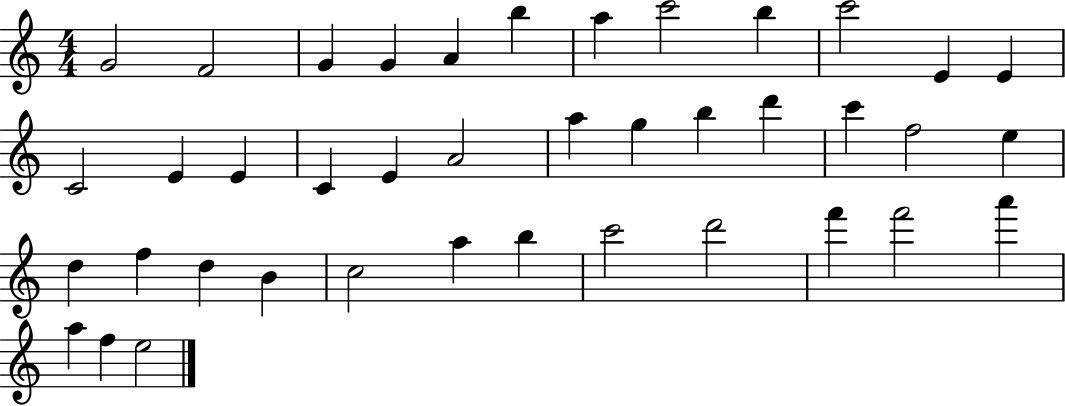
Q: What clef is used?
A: treble